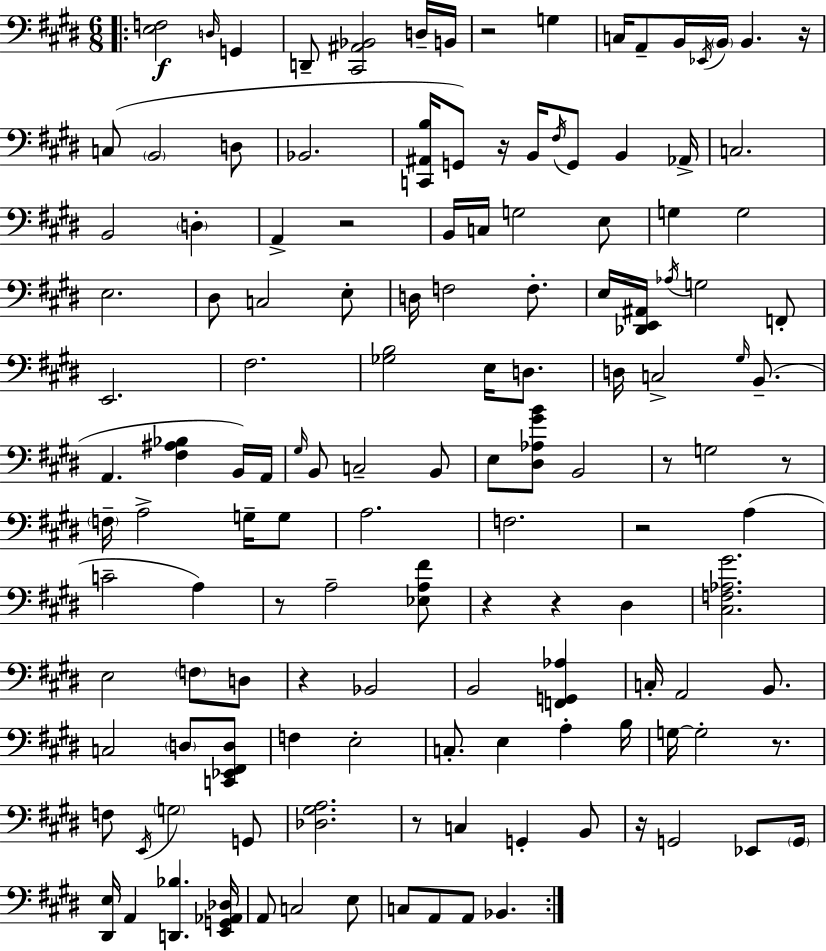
[E3,F3]/h {D3/s} G2/q D2/e [C#2,A#2,Bb2]/h D3/s B2/s R/h G3/q C3/s A2/e B2/s {Eb2/s} B2/s B2/q. R/s C3/e B2/h D3/e Bb2/h. [C2,A#2,B3]/s G2/e R/s B2/s {F#3/s} G2/e B2/q Ab2/s C3/h. B2/h D3/q A2/q R/h B2/s C3/s G3/h E3/e G3/q G3/h E3/h. D#3/e C3/h E3/e D3/s F3/h F3/e. E3/s [Db2,E2,A#2]/s {Ab3/s} G3/h F2/e E2/h. F#3/h. [Gb3,B3]/h E3/s D3/e. D3/s C3/h {G#3/s} B2/e. A2/q. [F#3,A#3,Bb3]/q B2/s A2/s {G#3/s} B2/e C3/h B2/e E3/e [D#3,Ab3,G#4,B4]/e B2/h R/e G3/h R/e F3/s A3/h G3/s G3/e A3/h. F3/h. R/h A3/q C4/h A3/q R/e A3/h [Eb3,A3,F#4]/e R/q R/q D#3/q [C#3,F3,Ab3,G#4]/h. E3/h F3/e D3/e R/q Bb2/h B2/h [F2,G2,Ab3]/q C3/s A2/h B2/e. C3/h D3/e [C2,Eb2,F#2,D3]/e F3/q E3/h C3/e. E3/q A3/q B3/s G3/s G3/h R/e. F3/e {E2/s} G3/h G2/e [Db3,G#3,A3]/h. R/e C3/q G2/q B2/e R/s G2/h Eb2/e G2/s [D#2,E3]/s A2/q [D2,Bb3]/q. [E2,G2,Ab2,Db3]/s A2/e C3/h E3/e C3/e A2/e A2/e Bb2/q.